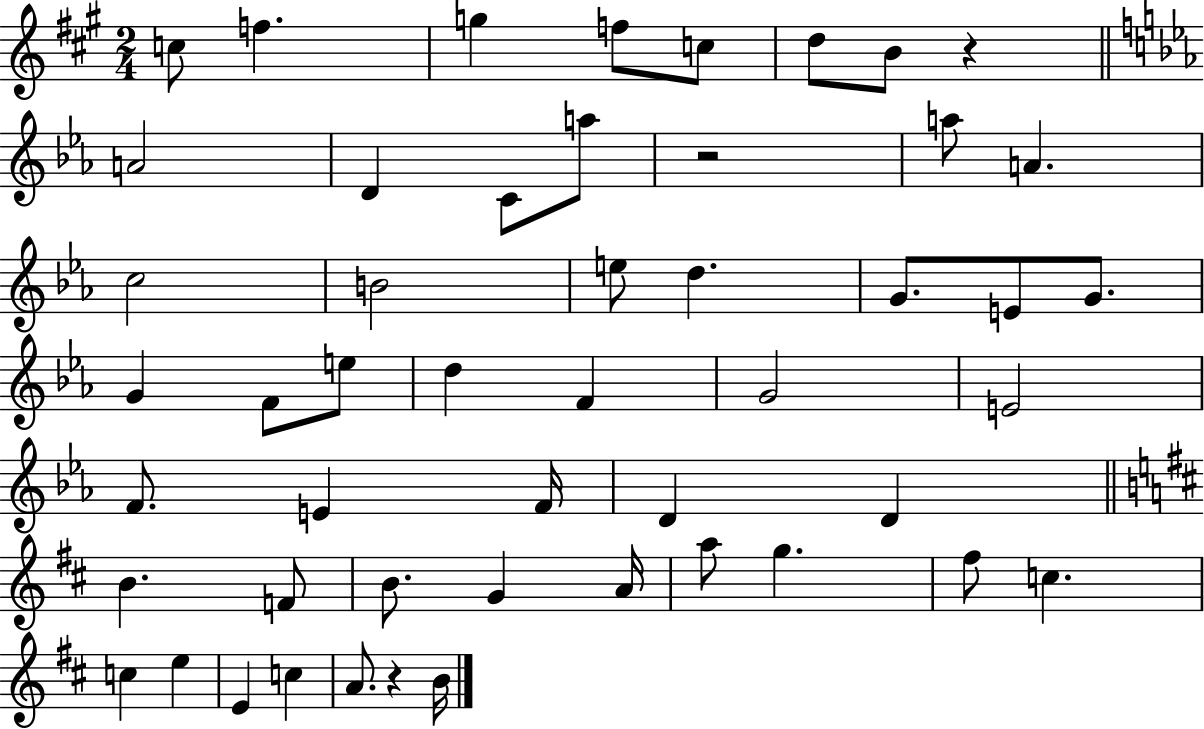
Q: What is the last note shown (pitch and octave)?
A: B4